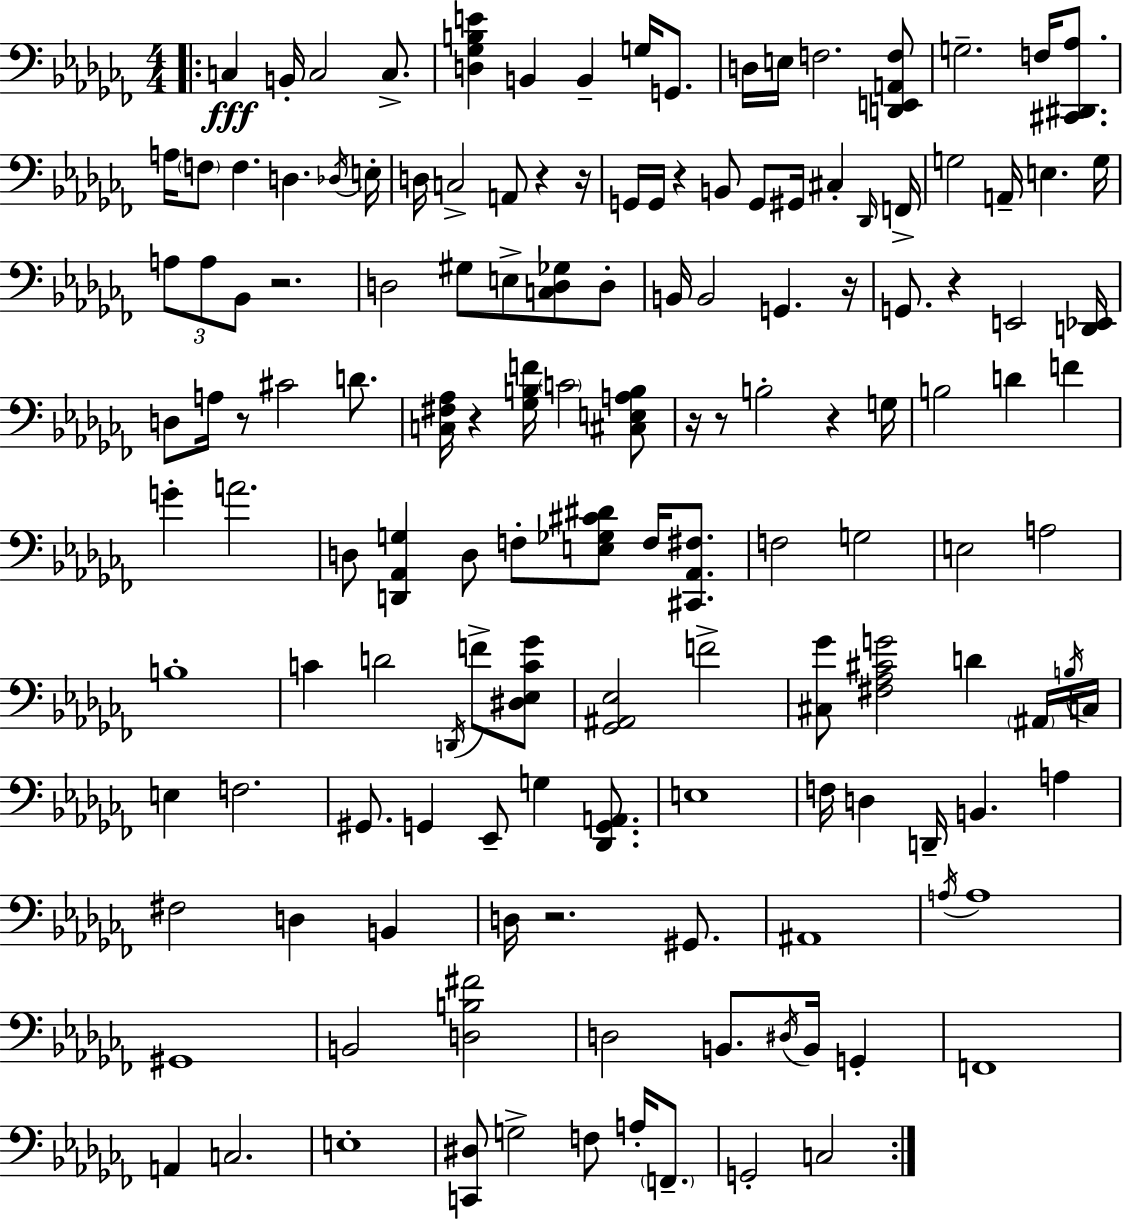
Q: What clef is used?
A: bass